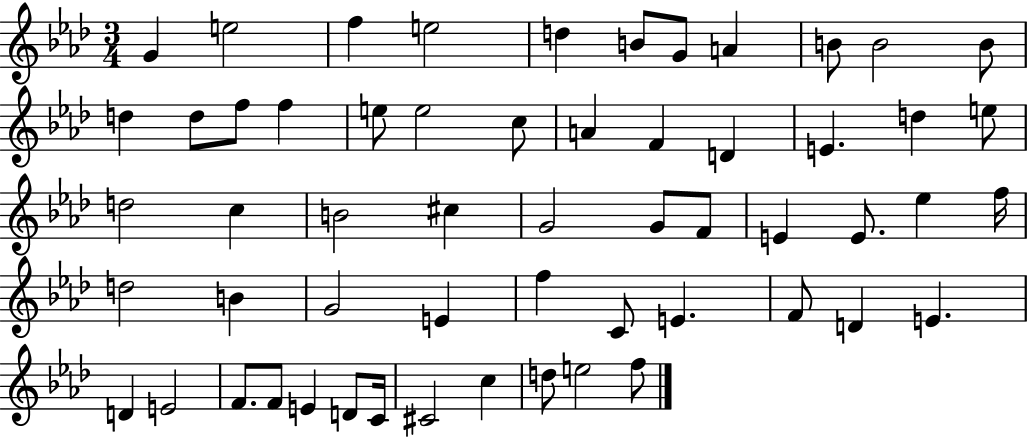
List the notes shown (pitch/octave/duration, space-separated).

G4/q E5/h F5/q E5/h D5/q B4/e G4/e A4/q B4/e B4/h B4/e D5/q D5/e F5/e F5/q E5/e E5/h C5/e A4/q F4/q D4/q E4/q. D5/q E5/e D5/h C5/q B4/h C#5/q G4/h G4/e F4/e E4/q E4/e. Eb5/q F5/s D5/h B4/q G4/h E4/q F5/q C4/e E4/q. F4/e D4/q E4/q. D4/q E4/h F4/e. F4/e E4/q D4/e C4/s C#4/h C5/q D5/e E5/h F5/e